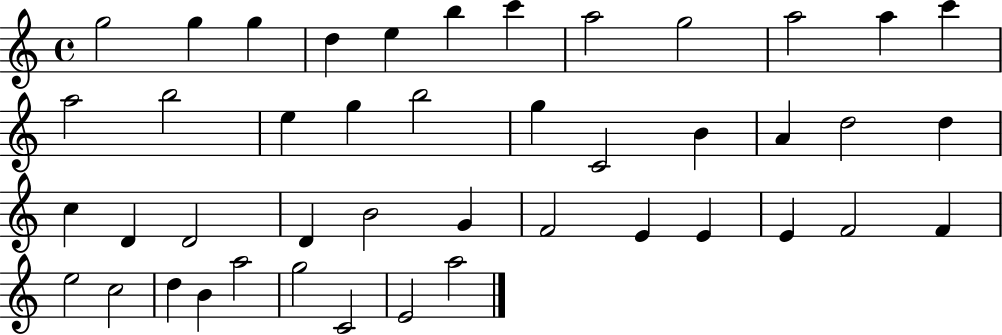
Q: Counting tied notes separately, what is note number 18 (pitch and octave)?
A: G5